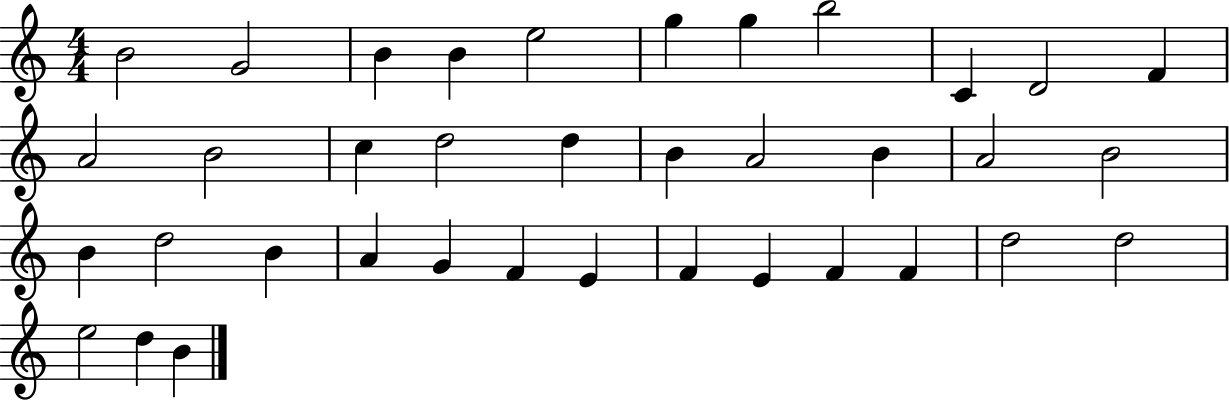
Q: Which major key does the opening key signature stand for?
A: C major